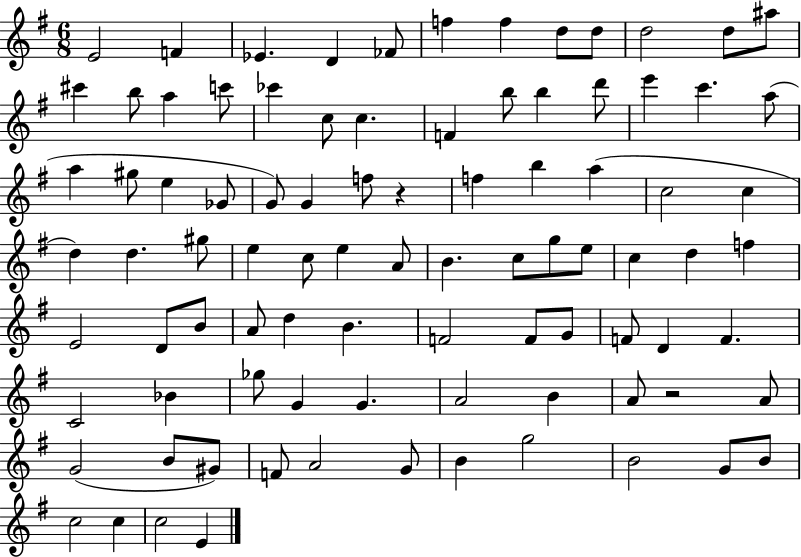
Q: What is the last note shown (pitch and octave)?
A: E4